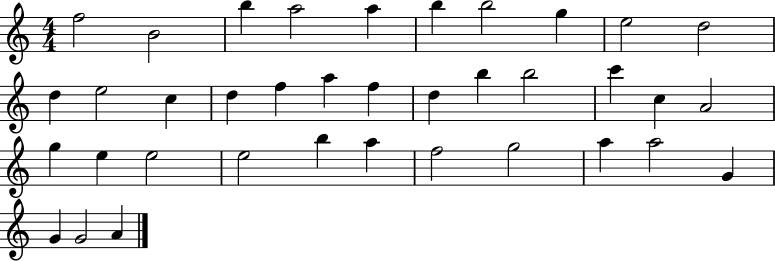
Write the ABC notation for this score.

X:1
T:
M:4/4
L:1/8
K:C
f4 B4 | b2 a4 a2 | b2 b4 g2 | e4 d4 |
d2 e4 c2 | d2 f2 a2 f2 | d2 b2 b4 | c'2 c2 A4 |
g2 e2 e4 | e4 b2 a2 | f4 g4 | a2 a4 G2 |
G2 G4 A2 |]